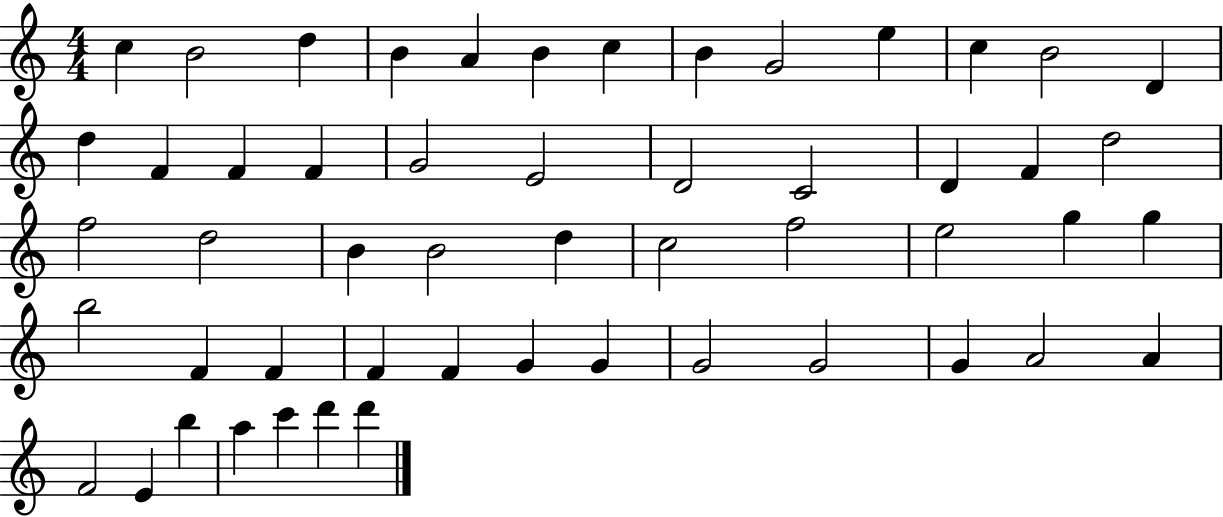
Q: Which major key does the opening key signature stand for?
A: C major